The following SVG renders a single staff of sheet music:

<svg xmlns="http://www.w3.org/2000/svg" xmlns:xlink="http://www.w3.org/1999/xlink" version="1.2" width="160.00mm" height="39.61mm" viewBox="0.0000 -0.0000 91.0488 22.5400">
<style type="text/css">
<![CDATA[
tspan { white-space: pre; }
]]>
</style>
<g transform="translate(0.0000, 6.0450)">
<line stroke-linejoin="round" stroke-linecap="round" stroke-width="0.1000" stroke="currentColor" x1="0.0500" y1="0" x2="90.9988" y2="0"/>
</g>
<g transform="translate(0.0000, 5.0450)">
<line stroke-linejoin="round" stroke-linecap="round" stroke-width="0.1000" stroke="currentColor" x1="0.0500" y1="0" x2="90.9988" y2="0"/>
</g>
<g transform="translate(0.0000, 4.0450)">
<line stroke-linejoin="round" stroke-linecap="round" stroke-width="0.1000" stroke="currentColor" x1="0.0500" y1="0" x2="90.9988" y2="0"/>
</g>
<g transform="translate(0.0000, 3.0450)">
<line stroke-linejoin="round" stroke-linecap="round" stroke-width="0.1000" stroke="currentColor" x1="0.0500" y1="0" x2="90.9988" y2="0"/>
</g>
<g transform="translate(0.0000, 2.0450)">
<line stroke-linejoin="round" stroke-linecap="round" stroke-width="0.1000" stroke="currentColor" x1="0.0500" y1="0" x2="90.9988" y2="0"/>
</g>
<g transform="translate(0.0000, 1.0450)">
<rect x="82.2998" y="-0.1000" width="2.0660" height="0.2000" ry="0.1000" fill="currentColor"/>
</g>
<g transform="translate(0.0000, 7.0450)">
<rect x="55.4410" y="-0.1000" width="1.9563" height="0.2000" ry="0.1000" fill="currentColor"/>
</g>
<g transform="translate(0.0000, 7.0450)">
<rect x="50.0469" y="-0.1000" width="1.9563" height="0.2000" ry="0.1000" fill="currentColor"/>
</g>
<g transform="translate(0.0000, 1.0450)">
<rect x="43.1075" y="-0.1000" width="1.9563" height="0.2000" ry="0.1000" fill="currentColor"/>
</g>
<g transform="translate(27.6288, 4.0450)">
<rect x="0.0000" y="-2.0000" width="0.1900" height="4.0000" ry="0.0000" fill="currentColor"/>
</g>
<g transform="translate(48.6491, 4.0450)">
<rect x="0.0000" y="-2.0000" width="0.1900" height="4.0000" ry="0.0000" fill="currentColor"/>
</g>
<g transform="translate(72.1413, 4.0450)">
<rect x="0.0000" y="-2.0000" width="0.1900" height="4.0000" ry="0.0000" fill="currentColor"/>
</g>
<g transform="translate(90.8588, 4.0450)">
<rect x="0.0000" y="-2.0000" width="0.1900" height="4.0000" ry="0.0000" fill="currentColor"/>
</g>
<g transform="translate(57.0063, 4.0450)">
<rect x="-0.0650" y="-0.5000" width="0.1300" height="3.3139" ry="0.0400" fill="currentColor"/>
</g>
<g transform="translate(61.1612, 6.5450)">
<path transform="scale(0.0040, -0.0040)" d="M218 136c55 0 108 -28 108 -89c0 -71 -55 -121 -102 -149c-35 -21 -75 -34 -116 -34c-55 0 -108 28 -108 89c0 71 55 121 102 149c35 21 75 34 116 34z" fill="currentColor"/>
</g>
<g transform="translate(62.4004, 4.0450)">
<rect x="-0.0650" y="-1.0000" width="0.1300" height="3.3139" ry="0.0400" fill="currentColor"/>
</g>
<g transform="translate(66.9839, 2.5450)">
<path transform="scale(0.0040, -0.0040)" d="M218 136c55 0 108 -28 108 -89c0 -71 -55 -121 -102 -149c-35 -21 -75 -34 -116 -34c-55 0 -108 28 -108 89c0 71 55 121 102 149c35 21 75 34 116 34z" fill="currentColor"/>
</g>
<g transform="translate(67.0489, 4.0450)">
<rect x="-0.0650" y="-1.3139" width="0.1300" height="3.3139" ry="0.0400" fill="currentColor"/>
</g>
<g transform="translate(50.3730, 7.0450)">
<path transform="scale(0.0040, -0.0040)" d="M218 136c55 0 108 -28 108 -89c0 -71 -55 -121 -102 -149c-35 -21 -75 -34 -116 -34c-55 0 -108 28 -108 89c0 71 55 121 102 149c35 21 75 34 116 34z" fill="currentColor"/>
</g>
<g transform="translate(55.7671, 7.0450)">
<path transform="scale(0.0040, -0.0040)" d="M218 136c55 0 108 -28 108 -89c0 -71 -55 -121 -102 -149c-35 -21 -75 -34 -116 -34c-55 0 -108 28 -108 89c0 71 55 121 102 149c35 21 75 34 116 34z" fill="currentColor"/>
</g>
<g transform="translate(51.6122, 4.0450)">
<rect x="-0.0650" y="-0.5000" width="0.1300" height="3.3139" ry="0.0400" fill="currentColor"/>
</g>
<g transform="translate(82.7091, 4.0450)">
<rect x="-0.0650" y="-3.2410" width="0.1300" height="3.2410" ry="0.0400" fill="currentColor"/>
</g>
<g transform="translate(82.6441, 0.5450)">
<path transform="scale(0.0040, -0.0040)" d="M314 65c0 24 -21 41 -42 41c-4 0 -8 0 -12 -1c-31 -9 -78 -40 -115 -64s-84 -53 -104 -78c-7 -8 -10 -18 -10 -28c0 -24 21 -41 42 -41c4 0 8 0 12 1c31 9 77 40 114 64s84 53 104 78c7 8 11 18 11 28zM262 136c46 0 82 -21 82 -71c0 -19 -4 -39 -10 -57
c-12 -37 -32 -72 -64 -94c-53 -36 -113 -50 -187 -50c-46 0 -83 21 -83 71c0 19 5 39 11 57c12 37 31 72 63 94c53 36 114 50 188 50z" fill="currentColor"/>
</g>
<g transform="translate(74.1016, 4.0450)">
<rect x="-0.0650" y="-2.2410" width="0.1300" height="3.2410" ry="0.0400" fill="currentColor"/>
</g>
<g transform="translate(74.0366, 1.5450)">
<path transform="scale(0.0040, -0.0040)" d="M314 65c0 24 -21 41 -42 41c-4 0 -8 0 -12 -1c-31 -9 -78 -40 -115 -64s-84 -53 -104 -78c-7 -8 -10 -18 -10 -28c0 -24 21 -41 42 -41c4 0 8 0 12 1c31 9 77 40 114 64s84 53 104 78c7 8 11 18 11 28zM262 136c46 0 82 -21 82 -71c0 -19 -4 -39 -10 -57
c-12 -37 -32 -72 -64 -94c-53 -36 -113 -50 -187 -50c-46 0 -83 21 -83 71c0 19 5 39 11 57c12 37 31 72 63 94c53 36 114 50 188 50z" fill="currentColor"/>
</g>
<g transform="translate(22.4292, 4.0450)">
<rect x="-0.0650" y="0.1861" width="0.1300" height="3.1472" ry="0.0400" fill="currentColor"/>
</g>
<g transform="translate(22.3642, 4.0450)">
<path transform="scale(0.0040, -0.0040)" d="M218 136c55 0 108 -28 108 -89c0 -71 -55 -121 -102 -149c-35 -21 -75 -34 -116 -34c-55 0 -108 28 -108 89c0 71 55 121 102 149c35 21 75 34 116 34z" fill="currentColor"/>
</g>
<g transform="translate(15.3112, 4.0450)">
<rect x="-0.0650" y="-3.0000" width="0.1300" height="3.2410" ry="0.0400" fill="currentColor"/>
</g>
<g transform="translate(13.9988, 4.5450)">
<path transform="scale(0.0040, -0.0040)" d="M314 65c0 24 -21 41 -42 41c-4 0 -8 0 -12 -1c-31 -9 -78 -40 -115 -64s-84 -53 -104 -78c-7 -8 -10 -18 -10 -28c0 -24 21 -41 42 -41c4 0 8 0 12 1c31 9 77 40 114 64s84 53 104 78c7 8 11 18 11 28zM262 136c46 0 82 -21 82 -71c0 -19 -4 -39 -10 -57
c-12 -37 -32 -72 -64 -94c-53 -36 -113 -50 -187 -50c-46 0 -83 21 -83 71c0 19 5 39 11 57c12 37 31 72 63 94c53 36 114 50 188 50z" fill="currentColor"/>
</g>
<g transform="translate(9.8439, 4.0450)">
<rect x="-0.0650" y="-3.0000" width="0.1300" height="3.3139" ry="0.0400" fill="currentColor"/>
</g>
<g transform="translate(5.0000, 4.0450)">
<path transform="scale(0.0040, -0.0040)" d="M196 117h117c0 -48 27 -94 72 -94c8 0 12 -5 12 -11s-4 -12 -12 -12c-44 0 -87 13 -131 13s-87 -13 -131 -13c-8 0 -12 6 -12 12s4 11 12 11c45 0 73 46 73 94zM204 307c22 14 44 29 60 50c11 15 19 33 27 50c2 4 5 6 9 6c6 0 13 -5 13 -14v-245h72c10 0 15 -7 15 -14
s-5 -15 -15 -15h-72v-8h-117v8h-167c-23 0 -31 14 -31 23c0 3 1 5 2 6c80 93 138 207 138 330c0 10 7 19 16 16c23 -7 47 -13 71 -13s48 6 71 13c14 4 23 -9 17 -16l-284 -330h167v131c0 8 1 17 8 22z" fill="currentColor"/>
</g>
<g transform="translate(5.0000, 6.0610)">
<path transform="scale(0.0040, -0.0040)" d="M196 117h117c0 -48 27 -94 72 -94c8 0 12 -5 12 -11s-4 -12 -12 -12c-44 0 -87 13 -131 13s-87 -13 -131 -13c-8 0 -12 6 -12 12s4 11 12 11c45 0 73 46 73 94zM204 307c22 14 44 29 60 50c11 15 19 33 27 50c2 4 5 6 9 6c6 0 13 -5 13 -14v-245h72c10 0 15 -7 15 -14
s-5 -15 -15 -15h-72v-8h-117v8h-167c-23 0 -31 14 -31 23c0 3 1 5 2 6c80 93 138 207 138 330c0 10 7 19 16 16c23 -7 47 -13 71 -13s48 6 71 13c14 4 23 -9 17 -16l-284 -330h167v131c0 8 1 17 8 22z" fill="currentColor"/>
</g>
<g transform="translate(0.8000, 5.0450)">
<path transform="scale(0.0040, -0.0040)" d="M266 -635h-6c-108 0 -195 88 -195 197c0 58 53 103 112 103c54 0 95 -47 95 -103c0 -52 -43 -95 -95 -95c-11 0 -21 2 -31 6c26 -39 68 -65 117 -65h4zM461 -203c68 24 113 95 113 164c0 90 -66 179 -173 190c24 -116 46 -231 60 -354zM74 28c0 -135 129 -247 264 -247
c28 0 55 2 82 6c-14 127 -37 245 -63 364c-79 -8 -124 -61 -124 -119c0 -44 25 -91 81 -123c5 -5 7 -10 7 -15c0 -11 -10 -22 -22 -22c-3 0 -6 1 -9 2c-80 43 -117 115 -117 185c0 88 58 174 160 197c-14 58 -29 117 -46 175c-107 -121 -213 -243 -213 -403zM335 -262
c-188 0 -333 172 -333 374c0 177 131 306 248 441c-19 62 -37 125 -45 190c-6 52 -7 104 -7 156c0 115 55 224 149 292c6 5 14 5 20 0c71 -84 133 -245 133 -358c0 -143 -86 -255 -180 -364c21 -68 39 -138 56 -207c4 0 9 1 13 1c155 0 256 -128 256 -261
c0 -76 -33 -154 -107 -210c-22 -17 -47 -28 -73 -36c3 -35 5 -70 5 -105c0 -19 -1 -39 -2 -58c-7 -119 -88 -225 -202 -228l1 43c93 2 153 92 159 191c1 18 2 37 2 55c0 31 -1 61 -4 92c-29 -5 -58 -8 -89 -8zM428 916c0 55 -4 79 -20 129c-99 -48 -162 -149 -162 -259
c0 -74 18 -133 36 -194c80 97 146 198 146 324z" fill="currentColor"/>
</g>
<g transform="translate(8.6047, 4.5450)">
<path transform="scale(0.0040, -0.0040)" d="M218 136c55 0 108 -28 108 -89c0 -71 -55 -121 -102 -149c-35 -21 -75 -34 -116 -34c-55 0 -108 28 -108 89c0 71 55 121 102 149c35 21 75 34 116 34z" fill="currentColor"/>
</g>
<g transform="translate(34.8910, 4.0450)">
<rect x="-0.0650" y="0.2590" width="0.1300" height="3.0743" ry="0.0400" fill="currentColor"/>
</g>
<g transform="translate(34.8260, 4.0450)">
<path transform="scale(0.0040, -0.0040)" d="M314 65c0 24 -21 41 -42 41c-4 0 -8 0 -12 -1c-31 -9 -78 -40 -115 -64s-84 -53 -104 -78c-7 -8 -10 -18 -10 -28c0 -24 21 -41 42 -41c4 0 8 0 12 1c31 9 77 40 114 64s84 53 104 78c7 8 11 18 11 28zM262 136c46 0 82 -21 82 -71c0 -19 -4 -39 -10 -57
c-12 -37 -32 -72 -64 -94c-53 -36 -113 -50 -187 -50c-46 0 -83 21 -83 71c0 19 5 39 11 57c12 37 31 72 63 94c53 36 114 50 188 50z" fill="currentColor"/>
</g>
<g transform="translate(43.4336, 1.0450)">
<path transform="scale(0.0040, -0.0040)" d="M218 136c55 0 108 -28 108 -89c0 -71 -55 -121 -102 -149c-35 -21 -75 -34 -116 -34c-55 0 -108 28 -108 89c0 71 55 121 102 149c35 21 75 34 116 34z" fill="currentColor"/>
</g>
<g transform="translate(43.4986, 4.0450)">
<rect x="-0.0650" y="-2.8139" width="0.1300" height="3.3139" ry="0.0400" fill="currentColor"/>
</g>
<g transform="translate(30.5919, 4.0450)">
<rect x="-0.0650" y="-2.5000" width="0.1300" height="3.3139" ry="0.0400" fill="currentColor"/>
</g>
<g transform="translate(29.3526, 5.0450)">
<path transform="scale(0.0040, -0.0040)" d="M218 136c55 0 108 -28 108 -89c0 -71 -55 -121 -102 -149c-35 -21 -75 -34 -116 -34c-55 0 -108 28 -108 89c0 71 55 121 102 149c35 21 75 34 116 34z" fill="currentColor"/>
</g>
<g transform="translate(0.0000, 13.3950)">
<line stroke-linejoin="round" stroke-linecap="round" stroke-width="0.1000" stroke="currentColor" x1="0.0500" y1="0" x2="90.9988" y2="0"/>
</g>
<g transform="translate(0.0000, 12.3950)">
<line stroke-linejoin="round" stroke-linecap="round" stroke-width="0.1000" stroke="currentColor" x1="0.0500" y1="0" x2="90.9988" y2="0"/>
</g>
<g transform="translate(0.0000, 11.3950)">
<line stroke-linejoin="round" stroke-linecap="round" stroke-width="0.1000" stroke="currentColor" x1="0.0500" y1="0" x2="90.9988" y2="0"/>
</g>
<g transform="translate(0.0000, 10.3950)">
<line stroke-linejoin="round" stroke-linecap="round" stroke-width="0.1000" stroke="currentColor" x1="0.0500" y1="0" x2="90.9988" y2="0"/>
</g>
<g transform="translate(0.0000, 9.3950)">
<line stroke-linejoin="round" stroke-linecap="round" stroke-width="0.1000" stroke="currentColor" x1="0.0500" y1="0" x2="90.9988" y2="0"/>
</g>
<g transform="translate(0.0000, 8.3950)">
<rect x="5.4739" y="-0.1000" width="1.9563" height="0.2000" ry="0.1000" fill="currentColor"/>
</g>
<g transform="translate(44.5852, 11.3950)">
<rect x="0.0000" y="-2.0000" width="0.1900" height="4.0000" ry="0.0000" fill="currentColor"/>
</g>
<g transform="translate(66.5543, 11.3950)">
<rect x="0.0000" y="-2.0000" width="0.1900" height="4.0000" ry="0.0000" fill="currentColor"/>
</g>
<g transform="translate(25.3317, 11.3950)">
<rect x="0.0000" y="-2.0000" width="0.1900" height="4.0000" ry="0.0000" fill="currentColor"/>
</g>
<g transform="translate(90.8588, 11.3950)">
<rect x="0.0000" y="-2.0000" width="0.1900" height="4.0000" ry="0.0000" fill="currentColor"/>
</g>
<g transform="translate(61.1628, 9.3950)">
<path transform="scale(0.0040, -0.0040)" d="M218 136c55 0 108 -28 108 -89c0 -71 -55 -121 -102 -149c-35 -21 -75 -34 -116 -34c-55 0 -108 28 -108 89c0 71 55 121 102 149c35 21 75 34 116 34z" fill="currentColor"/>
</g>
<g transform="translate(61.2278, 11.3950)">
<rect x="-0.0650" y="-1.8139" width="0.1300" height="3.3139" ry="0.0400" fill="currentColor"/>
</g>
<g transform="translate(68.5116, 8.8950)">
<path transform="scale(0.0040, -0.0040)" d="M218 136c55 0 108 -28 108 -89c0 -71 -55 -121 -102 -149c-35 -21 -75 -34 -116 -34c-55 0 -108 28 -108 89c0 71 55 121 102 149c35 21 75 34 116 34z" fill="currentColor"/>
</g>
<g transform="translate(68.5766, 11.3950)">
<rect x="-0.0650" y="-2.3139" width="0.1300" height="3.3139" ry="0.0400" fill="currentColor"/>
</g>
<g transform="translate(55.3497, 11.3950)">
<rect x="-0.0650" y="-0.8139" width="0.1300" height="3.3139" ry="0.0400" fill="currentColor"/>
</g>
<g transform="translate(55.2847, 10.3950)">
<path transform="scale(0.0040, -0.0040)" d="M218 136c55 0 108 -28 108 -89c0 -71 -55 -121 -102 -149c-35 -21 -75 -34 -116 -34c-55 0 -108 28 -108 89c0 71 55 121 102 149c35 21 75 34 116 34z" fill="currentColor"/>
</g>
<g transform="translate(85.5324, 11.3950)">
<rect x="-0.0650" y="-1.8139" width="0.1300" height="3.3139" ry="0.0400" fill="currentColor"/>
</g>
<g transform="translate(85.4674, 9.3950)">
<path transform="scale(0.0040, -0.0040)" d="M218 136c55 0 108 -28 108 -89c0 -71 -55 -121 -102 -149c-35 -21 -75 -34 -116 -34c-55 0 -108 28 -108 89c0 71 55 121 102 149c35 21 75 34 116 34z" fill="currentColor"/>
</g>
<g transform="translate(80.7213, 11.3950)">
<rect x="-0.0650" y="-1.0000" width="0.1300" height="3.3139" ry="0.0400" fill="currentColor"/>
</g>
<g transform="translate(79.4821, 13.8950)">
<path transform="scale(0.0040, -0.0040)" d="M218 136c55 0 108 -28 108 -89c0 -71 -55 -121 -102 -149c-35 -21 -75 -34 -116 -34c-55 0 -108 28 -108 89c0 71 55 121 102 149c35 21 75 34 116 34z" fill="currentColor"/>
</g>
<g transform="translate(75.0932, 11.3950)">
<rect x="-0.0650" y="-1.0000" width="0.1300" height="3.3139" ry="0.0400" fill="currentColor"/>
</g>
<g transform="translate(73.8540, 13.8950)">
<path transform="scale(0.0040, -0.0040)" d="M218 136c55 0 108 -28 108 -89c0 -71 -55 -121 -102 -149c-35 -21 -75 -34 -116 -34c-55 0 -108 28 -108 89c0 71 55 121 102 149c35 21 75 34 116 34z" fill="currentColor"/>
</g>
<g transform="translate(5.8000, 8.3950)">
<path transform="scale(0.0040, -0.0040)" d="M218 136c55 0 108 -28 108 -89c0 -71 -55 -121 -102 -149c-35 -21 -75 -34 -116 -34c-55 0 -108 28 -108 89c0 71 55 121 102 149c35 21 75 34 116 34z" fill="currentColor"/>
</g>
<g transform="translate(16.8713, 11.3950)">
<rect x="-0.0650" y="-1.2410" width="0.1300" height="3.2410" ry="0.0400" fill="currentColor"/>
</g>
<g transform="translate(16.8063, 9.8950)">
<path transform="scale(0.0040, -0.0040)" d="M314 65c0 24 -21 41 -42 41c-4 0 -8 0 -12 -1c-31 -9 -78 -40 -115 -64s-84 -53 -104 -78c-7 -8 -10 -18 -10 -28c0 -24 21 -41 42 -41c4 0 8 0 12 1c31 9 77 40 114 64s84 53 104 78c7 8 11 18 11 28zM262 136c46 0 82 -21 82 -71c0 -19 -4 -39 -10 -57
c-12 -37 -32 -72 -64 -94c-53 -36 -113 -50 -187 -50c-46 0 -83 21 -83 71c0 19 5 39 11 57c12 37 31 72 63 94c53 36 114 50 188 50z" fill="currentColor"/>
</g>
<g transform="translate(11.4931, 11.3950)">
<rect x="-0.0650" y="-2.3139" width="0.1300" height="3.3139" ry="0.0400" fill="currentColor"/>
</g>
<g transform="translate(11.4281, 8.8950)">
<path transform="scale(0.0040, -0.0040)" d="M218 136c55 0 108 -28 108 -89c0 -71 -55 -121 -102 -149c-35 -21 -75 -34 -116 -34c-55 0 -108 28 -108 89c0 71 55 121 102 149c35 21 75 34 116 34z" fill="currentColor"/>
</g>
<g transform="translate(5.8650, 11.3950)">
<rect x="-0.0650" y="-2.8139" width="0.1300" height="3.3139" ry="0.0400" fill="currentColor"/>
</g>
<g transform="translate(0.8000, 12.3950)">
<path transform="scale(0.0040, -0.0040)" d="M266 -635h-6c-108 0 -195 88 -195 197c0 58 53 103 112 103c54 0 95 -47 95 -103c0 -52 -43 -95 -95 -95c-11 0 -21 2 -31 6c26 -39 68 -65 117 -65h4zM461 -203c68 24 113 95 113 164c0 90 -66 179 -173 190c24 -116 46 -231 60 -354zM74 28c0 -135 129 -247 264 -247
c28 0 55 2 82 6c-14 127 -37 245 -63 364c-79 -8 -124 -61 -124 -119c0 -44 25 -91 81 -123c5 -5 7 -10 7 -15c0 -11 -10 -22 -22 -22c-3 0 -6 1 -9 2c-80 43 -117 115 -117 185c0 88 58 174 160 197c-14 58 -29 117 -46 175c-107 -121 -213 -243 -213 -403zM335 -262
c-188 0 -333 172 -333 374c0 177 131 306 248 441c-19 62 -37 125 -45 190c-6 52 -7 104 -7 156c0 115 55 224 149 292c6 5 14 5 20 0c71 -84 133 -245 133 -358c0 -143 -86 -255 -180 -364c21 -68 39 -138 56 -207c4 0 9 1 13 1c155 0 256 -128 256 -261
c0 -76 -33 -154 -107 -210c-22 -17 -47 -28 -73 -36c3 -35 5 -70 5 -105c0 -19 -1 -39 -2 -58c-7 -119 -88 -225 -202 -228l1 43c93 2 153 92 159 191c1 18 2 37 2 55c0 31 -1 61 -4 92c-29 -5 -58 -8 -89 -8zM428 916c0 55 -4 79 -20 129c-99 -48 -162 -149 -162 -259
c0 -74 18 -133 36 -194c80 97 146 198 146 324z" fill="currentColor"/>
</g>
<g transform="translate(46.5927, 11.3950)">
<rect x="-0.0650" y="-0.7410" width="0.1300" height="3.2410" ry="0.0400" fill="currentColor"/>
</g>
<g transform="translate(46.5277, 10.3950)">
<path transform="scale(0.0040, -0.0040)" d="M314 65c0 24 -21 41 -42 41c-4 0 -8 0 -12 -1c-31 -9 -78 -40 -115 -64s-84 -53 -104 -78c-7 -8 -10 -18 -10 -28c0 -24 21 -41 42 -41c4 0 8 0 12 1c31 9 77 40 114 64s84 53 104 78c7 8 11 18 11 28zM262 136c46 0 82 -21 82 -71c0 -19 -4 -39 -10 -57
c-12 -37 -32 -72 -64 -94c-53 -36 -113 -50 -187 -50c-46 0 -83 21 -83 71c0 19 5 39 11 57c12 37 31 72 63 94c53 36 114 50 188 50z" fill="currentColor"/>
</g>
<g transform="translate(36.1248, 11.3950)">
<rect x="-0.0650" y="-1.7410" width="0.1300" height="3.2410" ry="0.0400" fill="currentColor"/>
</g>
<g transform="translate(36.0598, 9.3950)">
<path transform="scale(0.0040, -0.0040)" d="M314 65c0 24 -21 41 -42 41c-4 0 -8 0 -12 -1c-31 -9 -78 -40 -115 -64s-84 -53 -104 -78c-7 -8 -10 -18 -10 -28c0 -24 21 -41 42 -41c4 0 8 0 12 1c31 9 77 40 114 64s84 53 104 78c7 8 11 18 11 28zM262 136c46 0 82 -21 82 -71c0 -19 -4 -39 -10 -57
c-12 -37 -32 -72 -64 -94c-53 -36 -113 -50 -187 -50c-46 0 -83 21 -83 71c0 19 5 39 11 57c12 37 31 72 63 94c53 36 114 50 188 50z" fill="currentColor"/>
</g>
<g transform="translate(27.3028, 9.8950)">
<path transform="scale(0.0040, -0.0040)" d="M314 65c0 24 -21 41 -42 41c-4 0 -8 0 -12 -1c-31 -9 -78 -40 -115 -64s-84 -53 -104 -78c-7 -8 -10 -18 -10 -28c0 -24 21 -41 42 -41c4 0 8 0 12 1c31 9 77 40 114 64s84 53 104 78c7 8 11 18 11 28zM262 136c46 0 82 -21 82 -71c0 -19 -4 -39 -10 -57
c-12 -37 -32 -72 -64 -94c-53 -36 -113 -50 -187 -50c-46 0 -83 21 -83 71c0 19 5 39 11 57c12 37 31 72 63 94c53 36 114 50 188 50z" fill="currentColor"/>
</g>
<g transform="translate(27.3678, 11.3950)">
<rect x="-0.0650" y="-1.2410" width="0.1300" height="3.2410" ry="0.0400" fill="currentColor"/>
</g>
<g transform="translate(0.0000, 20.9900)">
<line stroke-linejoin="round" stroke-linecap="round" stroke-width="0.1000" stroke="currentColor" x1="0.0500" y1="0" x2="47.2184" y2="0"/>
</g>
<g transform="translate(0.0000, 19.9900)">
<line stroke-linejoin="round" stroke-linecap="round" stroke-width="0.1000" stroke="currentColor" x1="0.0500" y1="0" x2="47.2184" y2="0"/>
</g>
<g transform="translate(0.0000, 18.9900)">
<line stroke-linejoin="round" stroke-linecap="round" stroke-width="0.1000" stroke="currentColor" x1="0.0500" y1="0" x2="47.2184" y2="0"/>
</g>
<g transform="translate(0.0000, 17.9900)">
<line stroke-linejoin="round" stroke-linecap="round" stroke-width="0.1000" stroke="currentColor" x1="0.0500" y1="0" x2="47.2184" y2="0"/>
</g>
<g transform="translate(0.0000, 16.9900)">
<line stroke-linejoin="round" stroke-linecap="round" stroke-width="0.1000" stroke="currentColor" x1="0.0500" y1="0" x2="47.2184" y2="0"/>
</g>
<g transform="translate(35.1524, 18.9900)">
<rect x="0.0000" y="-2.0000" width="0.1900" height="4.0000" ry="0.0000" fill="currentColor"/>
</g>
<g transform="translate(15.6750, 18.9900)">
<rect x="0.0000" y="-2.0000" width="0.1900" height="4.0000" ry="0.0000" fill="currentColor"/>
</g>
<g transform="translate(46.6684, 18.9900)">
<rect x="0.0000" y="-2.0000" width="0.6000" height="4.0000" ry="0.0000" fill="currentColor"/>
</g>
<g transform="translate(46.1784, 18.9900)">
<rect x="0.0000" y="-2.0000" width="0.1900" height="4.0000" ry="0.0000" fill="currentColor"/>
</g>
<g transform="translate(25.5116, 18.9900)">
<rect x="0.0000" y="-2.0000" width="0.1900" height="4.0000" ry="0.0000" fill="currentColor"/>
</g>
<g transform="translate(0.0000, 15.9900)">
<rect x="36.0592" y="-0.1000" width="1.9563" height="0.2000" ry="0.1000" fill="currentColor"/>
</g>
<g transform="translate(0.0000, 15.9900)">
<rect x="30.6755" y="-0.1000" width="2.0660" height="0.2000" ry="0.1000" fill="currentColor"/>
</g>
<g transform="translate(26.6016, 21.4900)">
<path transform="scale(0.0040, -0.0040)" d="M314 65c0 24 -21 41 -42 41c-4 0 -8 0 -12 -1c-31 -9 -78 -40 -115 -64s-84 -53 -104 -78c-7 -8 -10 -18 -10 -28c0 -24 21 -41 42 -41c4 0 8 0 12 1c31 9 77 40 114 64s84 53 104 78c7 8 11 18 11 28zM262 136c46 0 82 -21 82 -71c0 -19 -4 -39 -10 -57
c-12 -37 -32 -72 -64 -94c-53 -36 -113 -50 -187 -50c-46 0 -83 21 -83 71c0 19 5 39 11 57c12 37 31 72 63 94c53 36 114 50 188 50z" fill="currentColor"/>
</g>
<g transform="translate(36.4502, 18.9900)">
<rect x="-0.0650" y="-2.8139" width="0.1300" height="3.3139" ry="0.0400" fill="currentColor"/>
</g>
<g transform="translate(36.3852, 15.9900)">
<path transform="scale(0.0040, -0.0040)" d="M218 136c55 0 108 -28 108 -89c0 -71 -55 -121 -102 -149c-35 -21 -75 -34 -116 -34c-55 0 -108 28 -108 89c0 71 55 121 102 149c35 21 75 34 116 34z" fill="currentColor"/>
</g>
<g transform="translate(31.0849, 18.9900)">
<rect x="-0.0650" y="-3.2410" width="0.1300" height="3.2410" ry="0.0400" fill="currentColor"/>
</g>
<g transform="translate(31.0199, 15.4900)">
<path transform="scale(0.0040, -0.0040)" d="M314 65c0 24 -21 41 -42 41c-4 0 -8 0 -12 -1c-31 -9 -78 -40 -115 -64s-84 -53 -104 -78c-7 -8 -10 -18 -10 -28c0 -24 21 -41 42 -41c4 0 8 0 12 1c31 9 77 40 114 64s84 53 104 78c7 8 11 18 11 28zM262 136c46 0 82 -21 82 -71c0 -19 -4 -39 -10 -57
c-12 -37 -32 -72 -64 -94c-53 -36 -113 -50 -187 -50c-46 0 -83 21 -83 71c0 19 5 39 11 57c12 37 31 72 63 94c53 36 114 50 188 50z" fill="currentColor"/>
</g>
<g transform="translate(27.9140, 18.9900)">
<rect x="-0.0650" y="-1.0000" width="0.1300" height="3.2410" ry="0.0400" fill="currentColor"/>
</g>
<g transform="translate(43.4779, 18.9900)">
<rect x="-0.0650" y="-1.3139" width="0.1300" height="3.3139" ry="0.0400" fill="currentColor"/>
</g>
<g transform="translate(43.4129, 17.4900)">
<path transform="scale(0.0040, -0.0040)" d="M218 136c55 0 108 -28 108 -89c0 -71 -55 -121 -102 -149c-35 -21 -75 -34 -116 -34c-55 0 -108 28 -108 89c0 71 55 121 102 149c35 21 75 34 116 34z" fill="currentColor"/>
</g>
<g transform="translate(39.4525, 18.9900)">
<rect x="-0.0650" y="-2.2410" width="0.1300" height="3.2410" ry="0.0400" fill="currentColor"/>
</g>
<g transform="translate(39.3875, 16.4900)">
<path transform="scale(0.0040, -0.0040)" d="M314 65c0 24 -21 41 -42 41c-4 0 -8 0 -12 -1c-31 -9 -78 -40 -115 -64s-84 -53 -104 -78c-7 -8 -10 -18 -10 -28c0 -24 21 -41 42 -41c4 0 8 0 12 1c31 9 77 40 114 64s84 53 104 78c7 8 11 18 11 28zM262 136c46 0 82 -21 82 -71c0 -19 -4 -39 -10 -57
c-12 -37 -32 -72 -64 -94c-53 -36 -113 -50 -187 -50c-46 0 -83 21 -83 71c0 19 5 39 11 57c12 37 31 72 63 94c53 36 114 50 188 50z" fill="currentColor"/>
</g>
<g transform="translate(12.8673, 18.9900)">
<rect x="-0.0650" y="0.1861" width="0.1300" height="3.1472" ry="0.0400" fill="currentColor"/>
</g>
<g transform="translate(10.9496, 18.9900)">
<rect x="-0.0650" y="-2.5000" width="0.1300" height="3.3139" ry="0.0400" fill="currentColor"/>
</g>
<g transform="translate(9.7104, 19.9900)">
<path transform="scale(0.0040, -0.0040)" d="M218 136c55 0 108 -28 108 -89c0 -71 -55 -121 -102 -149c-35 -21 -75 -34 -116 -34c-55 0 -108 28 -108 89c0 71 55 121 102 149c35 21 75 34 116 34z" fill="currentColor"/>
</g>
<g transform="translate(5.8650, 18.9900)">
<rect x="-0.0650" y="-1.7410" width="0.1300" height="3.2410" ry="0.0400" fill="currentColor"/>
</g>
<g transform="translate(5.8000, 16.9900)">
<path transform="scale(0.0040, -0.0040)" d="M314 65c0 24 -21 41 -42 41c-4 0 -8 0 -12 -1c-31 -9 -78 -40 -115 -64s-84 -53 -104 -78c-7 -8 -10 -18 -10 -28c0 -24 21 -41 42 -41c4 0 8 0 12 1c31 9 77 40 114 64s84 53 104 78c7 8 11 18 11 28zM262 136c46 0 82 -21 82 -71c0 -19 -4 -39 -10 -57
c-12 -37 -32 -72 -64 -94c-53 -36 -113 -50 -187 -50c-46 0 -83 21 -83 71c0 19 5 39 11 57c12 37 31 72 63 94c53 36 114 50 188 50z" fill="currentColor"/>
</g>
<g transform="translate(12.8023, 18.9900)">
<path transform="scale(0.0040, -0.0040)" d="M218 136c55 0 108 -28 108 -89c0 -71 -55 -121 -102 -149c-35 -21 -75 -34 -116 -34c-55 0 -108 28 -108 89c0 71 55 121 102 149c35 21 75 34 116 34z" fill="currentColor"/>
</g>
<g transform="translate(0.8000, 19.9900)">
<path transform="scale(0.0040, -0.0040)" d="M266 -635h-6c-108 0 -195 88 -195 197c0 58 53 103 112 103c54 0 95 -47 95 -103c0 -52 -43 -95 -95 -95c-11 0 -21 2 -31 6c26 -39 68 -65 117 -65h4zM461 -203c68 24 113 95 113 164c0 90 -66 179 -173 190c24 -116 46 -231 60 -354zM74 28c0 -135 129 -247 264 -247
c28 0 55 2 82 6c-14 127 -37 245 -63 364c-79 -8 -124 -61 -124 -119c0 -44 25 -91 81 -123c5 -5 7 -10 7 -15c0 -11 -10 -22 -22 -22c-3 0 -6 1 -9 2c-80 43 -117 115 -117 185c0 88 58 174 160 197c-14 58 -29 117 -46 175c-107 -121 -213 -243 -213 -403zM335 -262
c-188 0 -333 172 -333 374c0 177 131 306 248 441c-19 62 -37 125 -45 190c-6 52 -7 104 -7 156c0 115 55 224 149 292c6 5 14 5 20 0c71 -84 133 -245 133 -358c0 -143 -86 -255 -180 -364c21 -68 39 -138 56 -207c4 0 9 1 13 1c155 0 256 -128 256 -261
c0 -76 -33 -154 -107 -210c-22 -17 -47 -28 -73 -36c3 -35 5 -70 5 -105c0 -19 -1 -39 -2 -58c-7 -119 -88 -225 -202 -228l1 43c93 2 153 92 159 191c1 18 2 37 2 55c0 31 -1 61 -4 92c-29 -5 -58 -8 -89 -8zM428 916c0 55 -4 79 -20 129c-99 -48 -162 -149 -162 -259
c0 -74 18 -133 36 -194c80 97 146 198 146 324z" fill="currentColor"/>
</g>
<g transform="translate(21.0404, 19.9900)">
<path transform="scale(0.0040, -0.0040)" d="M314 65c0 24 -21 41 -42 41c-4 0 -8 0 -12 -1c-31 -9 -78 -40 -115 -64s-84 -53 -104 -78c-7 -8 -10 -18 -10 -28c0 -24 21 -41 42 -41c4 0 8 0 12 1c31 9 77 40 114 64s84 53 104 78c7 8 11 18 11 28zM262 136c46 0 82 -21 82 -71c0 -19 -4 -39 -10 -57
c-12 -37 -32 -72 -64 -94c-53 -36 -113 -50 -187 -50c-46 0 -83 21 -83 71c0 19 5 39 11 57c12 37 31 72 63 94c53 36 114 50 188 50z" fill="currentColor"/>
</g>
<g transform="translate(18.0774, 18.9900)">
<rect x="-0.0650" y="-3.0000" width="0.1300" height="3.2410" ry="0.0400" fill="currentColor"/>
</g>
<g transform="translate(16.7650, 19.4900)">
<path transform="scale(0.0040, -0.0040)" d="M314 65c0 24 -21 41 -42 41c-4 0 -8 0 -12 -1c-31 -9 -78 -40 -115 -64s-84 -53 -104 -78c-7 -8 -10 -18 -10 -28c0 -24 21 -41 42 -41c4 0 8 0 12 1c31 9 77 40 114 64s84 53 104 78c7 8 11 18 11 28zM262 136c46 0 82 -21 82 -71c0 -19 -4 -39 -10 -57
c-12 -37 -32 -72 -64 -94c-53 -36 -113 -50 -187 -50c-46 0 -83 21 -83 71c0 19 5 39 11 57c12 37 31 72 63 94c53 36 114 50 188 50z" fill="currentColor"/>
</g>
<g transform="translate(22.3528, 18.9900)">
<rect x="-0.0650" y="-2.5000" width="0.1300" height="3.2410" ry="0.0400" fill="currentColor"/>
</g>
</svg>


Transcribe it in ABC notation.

X:1
T:
M:4/4
L:1/8
K:C
A2 A4 B2 | G2 B4 a2 | C2 C2 D2 e2 | g4 b4 |
a2 g2 e4 | e4 f4 | d4 d2 f2 | g2 D2 D2 f2 |
f4 G2 B2 | A4 G4 | D4 b4 | a2 g4 e2 |]